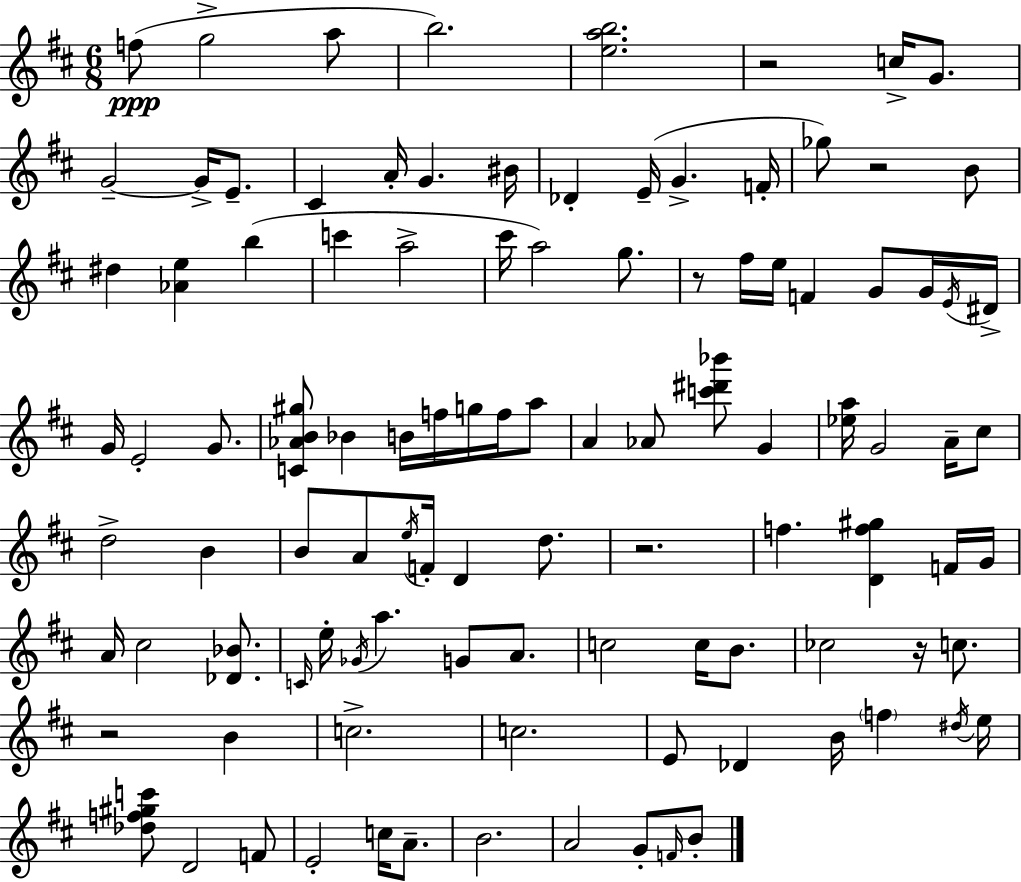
F5/e G5/h A5/e B5/h. [E5,A5,B5]/h. R/h C5/s G4/e. G4/h G4/s E4/e. C#4/q A4/s G4/q. B#4/s Db4/q E4/s G4/q. F4/s Gb5/e R/h B4/e D#5/q [Ab4,E5]/q B5/q C6/q A5/h C#6/s A5/h G5/e. R/e F#5/s E5/s F4/q G4/e G4/s {E4/s} D#4/s G4/s E4/h G4/e. [C4,Ab4,B4,G#5]/e Bb4/q B4/s F5/s G5/s F5/s A5/e A4/q Ab4/e [C6,D#6,Bb6]/e G4/q [Eb5,A5]/s G4/h A4/s C#5/e D5/h B4/q B4/e A4/e {E5/s} F4/s D4/q D5/e. R/h. F5/q. [D4,F5,G#5]/q F4/s G4/s A4/s C#5/h [Db4,Bb4]/e. {C4/s} E5/s {Gb4/s} A5/q. G4/e A4/e. C5/h C5/s B4/e. Cb5/h R/s C5/e. R/h B4/q C5/h. C5/h. E4/e Db4/q B4/s F5/q {D#5/s} E5/s [Db5,F5,G#5,C6]/e D4/h F4/e E4/h C5/s A4/e. B4/h. A4/h G4/e {F4/s} B4/e